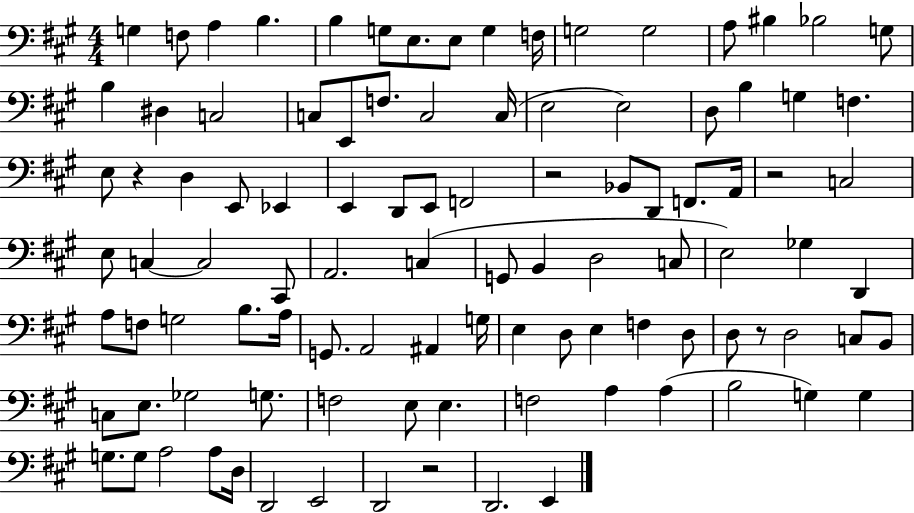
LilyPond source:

{
  \clef bass
  \numericTimeSignature
  \time 4/4
  \key a \major
  g4 f8 a4 b4. | b4 g8 e8. e8 g4 f16 | g2 g2 | a8 bis4 bes2 g8 | \break b4 dis4 c2 | c8 e,8 f8. c2 c16( | e2 e2) | d8 b4 g4 f4. | \break e8 r4 d4 e,8 ees,4 | e,4 d,8 e,8 f,2 | r2 bes,8 d,8 f,8. a,16 | r2 c2 | \break e8 c4~ c2 cis,8 | a,2. c4( | g,8 b,4 d2 c8 | e2) ges4 d,4 | \break a8 f8 g2 b8. a16 | g,8. a,2 ais,4 g16 | e4 d8 e4 f4 d8 | d8 r8 d2 c8 b,8 | \break c8 e8. ges2 g8. | f2 e8 e4. | f2 a4 a4( | b2 g4) g4 | \break g8. g8 a2 a8 d16 | d,2 e,2 | d,2 r2 | d,2. e,4 | \break \bar "|."
}